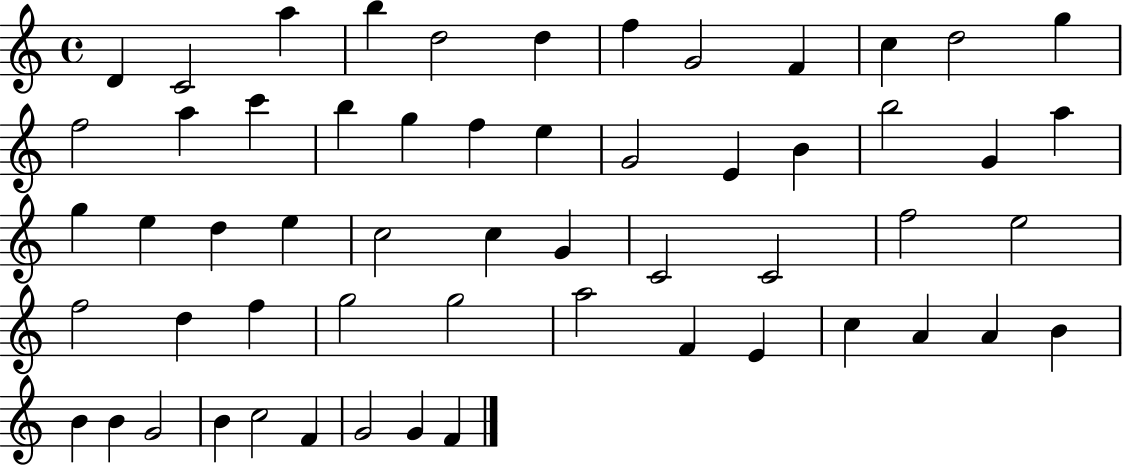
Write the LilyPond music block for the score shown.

{
  \clef treble
  \time 4/4
  \defaultTimeSignature
  \key c \major
  d'4 c'2 a''4 | b''4 d''2 d''4 | f''4 g'2 f'4 | c''4 d''2 g''4 | \break f''2 a''4 c'''4 | b''4 g''4 f''4 e''4 | g'2 e'4 b'4 | b''2 g'4 a''4 | \break g''4 e''4 d''4 e''4 | c''2 c''4 g'4 | c'2 c'2 | f''2 e''2 | \break f''2 d''4 f''4 | g''2 g''2 | a''2 f'4 e'4 | c''4 a'4 a'4 b'4 | \break b'4 b'4 g'2 | b'4 c''2 f'4 | g'2 g'4 f'4 | \bar "|."
}